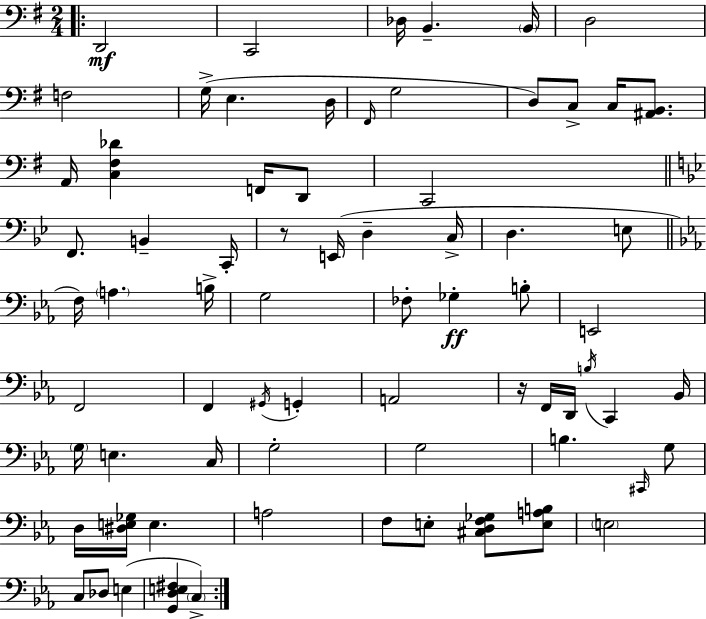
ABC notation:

X:1
T:
M:2/4
L:1/8
K:G clef=bass
|: !mf!D,,4 | C,,4 | _D,/2 !tenuto!B,,3 B,,/2 | D,4 |
=F,4 | (!accent!G,/2 E,3 D,/2 | {F,,/2} G,4 | D,) !accent!C, C,/2 [^A,,B,,]3/2 |
A,,/2 [C,F,_D]2 =F,,/2 =D,, | C,,4 ||
K:Bb clef=bass
F,,3/2 !tenuto!=B,,2 .C,,/2 | z (=E,,/2 !tenuto!D,2 !accent!C,/2 | D,3 =E, ||
K:Eb clef=bass
F,/2) =A,3 !accent!=B,/2 | G,4 | ._F, !ff!._G,2 .=B, | =E,,4 |
F,,4 | F,,2 {/^G,,/2} .=G,,2 | =A,,4 | z/2 F,,/2 D,,/2 {/=B,/2} C,,2 _B,,/2 |
G,/2 =E,3 C,/2 | .G,4 | G,4 | =B,3 {^C,,/2} G, |
D,/2 [^D,=E,_G,]/2 =E,3 | =A,4 | F, .=E, [^C,D,F,_G,] [=E,=A,=B,] | =E,4 |
C, _D, (=E,2 | [G,,D,=E,^F,]2 !accent!C,2) :|